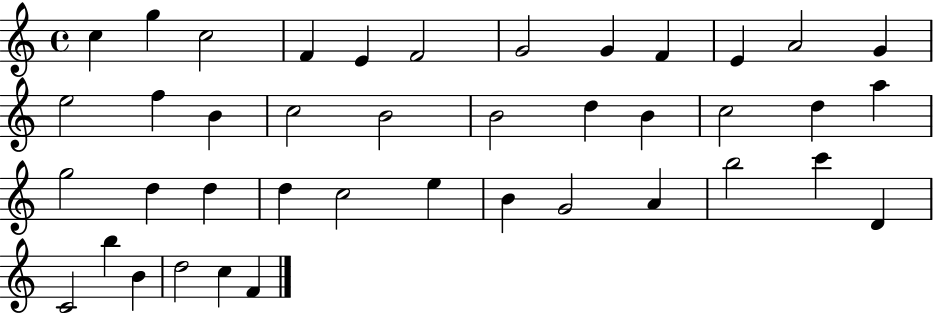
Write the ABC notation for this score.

X:1
T:
M:C
L:1/8
K:C
c2 g2 c4 | F2 E2 F4 | G4 G2 F2 | E2 A4 G2 |
e4 f2 B2 | c4 B4 | B4 d2 B2 | c4 d2 a2 |
g4 d2 d2 | d2 c4 e2 | B2 G4 A2 | b4 c'2 D2 |
C4 b2 B2 | d4 c2 F2 |]